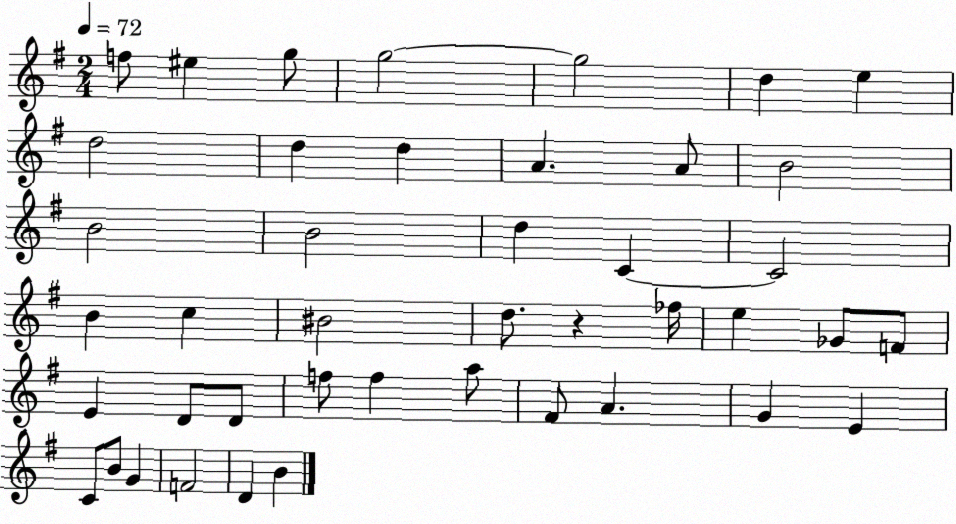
X:1
T:
M:2/4
L:1/8
Q:1/4=72
K:G
=f ^e2 g | g4- | g4 | d2 e2 |
d4 | d2 d2 | A3 A | B4 |
B4 | B4 | d2 C2- | C4 |
B2 c2 | ^B4 | d3/2 z2 _f/2 | e2 _G =F |
E2 D D | =f =f2 a | F A3 | G2 E2 |
C B G2 | =F4 | D2 B2 |]